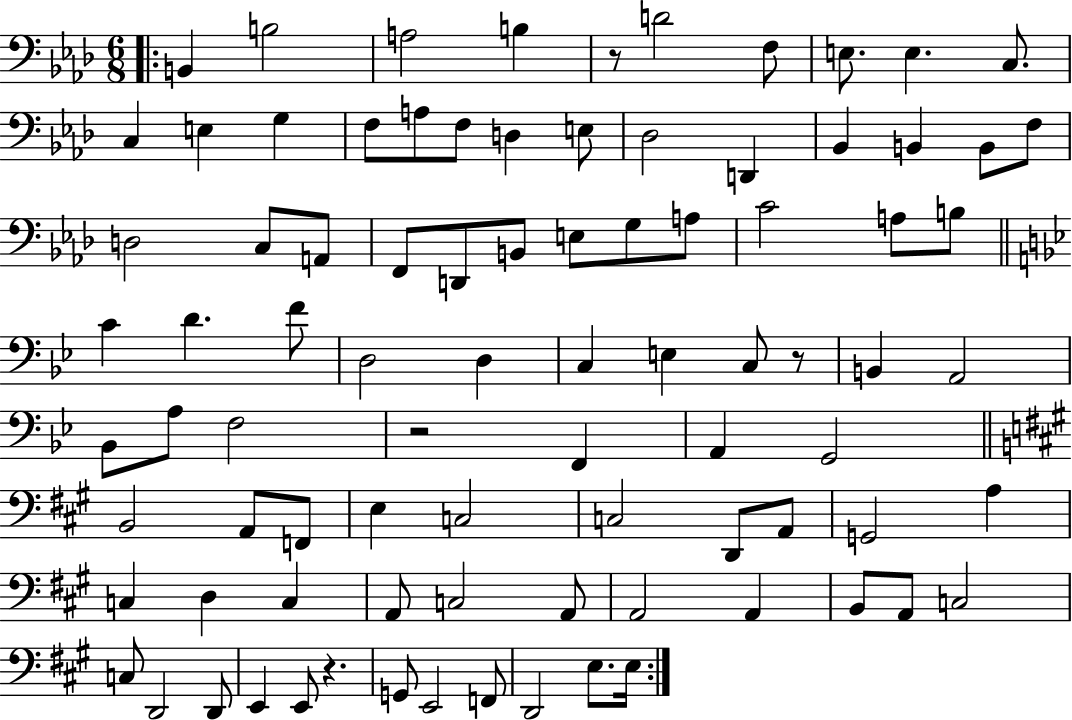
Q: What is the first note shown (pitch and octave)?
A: B2